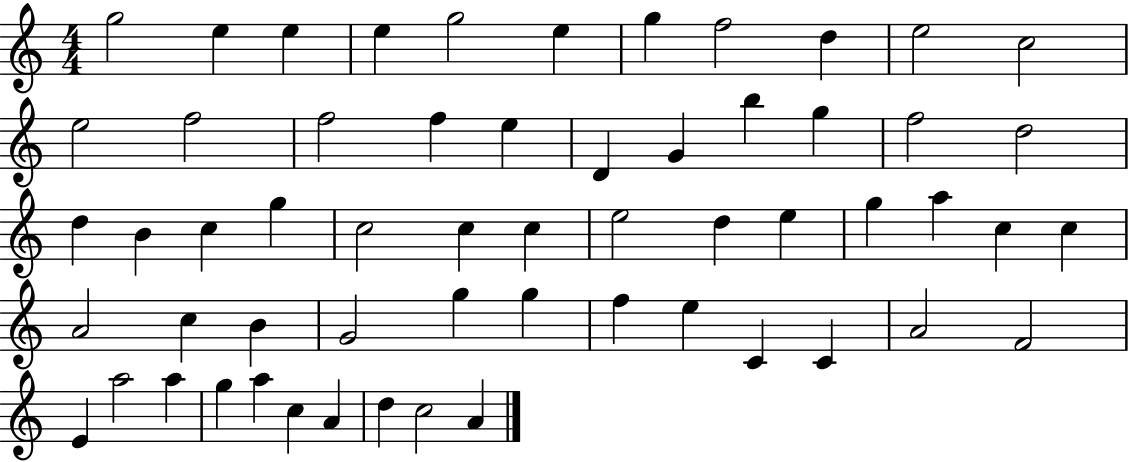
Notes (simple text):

G5/h E5/q E5/q E5/q G5/h E5/q G5/q F5/h D5/q E5/h C5/h E5/h F5/h F5/h F5/q E5/q D4/q G4/q B5/q G5/q F5/h D5/h D5/q B4/q C5/q G5/q C5/h C5/q C5/q E5/h D5/q E5/q G5/q A5/q C5/q C5/q A4/h C5/q B4/q G4/h G5/q G5/q F5/q E5/q C4/q C4/q A4/h F4/h E4/q A5/h A5/q G5/q A5/q C5/q A4/q D5/q C5/h A4/q